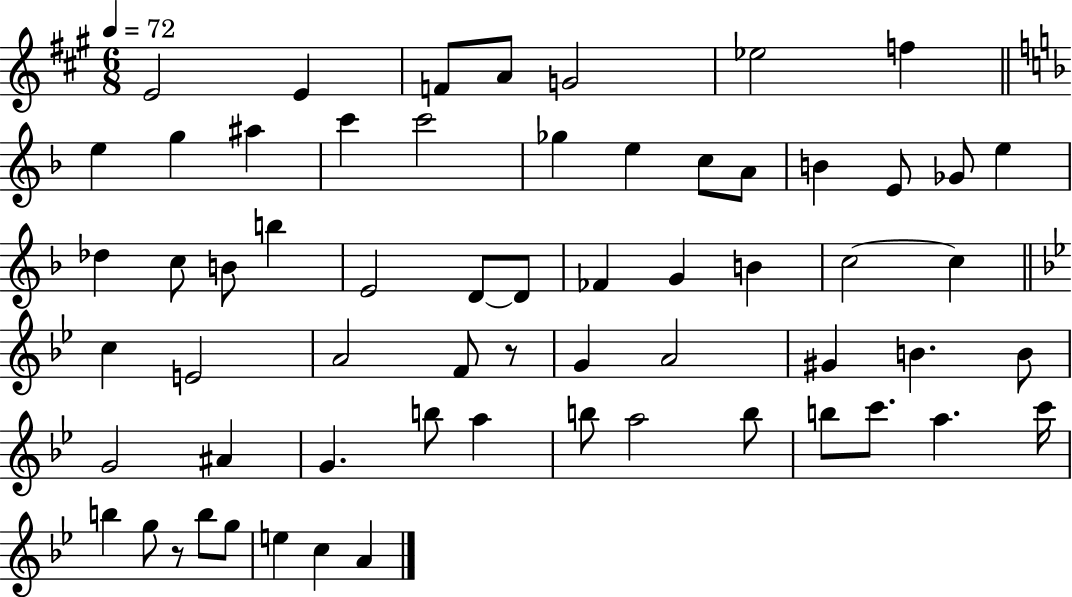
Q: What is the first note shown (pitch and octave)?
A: E4